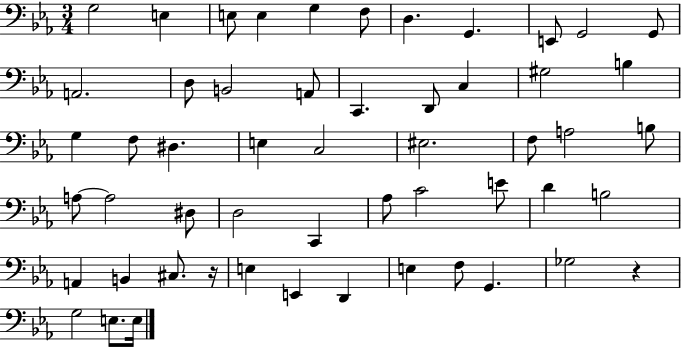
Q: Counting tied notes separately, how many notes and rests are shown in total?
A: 54